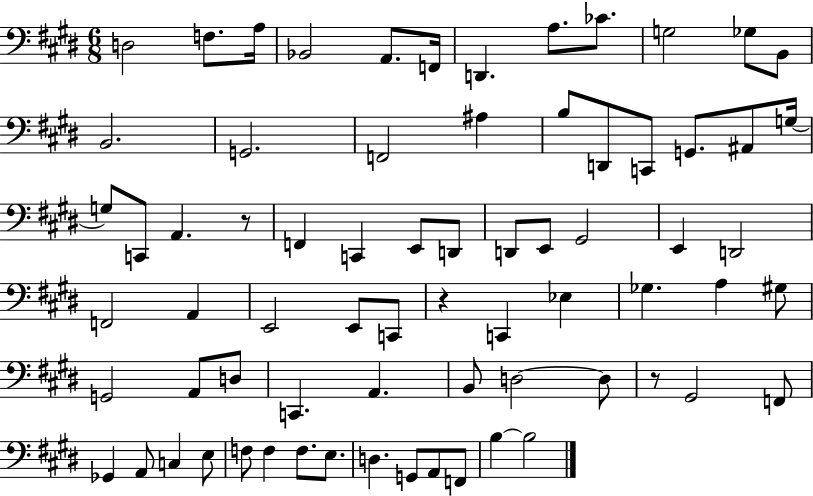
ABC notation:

X:1
T:
M:6/8
L:1/8
K:E clef=bass
=D,4 =F,3/2 A,/2 | _B,,4 A,,3/2 =F,,/2 | =D,,3 A,3/2 _C3/2 | =G,4 _G, B,, |
B,,6 | =G,,6 | =F,,4 ^A,2 | B, =D,, =C,, =G,,3/2 ^A,, =G,/2- |
=G, =C,, A,,3 z | =F,,2 =C,,2 E,, =D,, | =D,, E,, G,,4 | E,,2 =D,,4 |
=F,,4 A,,2 | E,,4 E,, =C,, | z2 =C,,2 _E,2 | _G,3 A,2 ^G, |
=G,,4 A,, =D, | =C,,3 A,,3 | B,, =D,4- =D, | z G,,4 =F,, |
_G,,2 A,, =C,2 E, | =F, =F,2 =F,3/2 E,3/2 | =D,3 =G,, A,, =F,, | B,2- B,4 |]